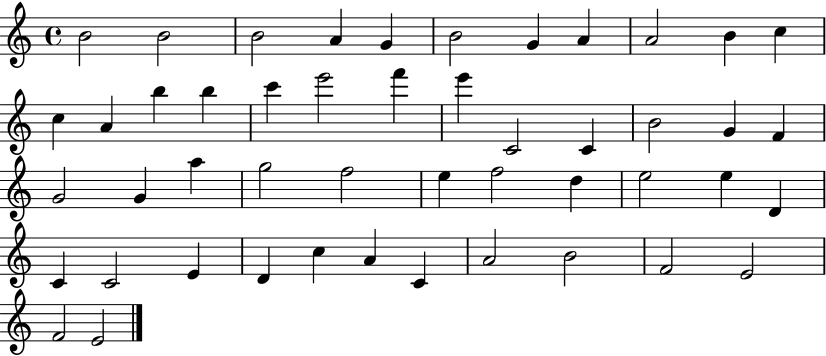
B4/h B4/h B4/h A4/q G4/q B4/h G4/q A4/q A4/h B4/q C5/q C5/q A4/q B5/q B5/q C6/q E6/h F6/q E6/q C4/h C4/q B4/h G4/q F4/q G4/h G4/q A5/q G5/h F5/h E5/q F5/h D5/q E5/h E5/q D4/q C4/q C4/h E4/q D4/q C5/q A4/q C4/q A4/h B4/h F4/h E4/h F4/h E4/h